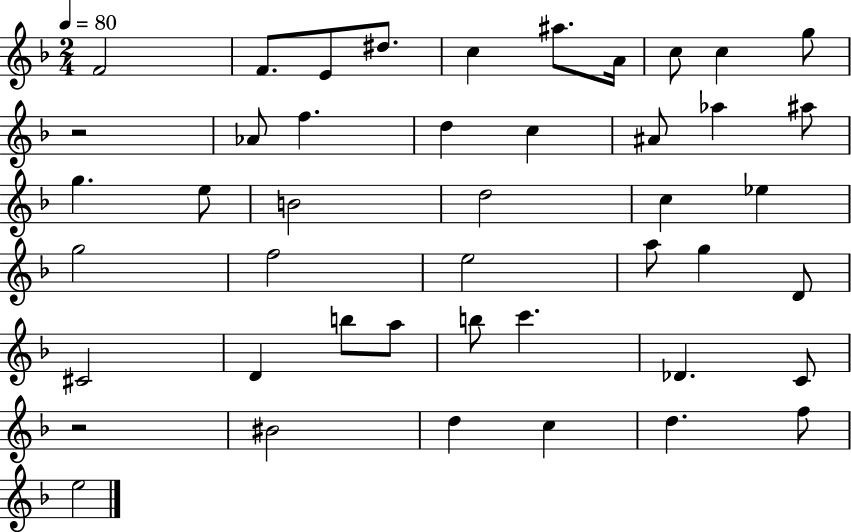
X:1
T:
M:2/4
L:1/8
Q:1/4=80
K:F
F4 | F3/2 E ^d3/2 | c2 ^a3/2 =A/2 | c c2 g |
z4 | _A f3 | d2 c2 | ^A _a2 ^a |
g3 e | =B4 | d4 | c2 _e2 |
g4 | f4 | e4 | a g2 D |
^C4 | D2 =b a | =b c'3 | _D3 C |
z4 | ^B4 | d2 c2 | d3 f |
e4 |]